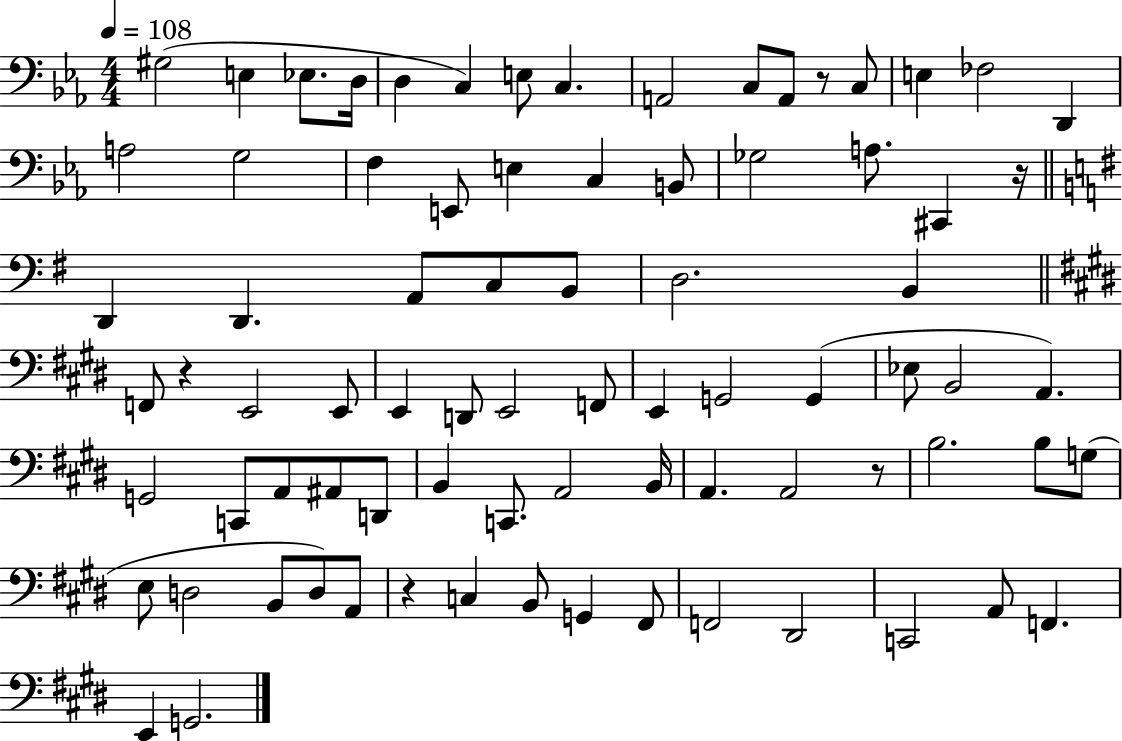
G#3/h E3/q Eb3/e. D3/s D3/q C3/q E3/e C3/q. A2/h C3/e A2/e R/e C3/e E3/q Fb3/h D2/q A3/h G3/h F3/q E2/e E3/q C3/q B2/e Gb3/h A3/e. C#2/q R/s D2/q D2/q. A2/e C3/e B2/e D3/h. B2/q F2/e R/q E2/h E2/e E2/q D2/e E2/h F2/e E2/q G2/h G2/q Eb3/e B2/h A2/q. G2/h C2/e A2/e A#2/e D2/e B2/q C2/e. A2/h B2/s A2/q. A2/h R/e B3/h. B3/e G3/e E3/e D3/h B2/e D3/e A2/e R/q C3/q B2/e G2/q F#2/e F2/h D#2/h C2/h A2/e F2/q. E2/q G2/h.